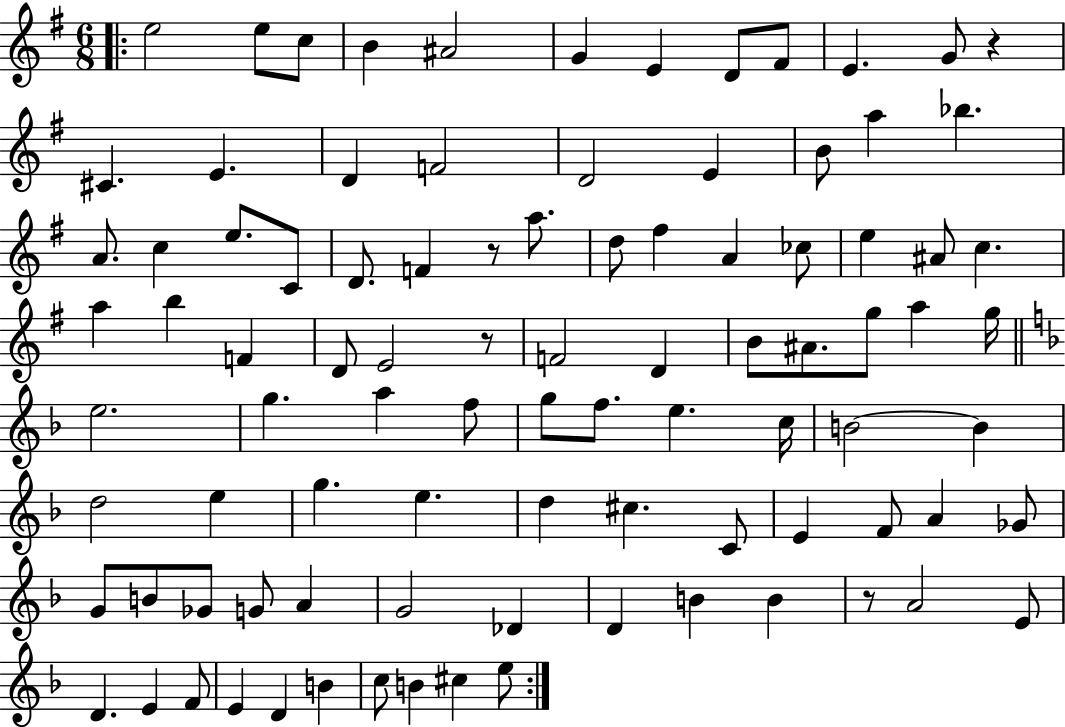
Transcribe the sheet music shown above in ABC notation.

X:1
T:
M:6/8
L:1/8
K:G
|: e4 e c | B2 ^A4 | G2 E2 D F | E3 G z2 |
^C3 E3 | D2 =F4 | D4 E2 | B a2 _b3 |
A3/2 c2 e3/2 C | D3/2 =F2 z a3/2 | d f2 A2 _c | e2 ^A c3 |
a2 b2 =F2 | D E4 z | =F4 D2 | B ^A3/2 g =a2 g/2 ||
K:Dm
e6 | g3 a2 f | g f3/2 e3 c/2 | =B4- =B2 |
d4 e2 | g3 e3 | d2 ^c3 =C | E2 F A2 _G |
G =B _G =G A2 | G4 _D2 | D2 =B2 =B2 | z A4 E |
D3 E2 F | E2 D2 =B2 | c =B2 ^c2 e :|